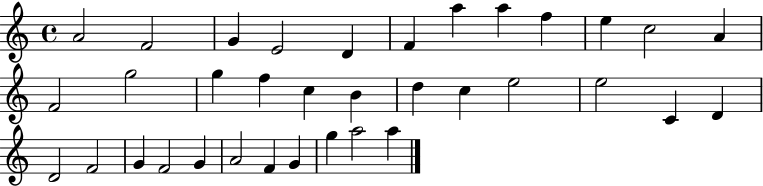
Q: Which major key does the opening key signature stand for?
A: C major